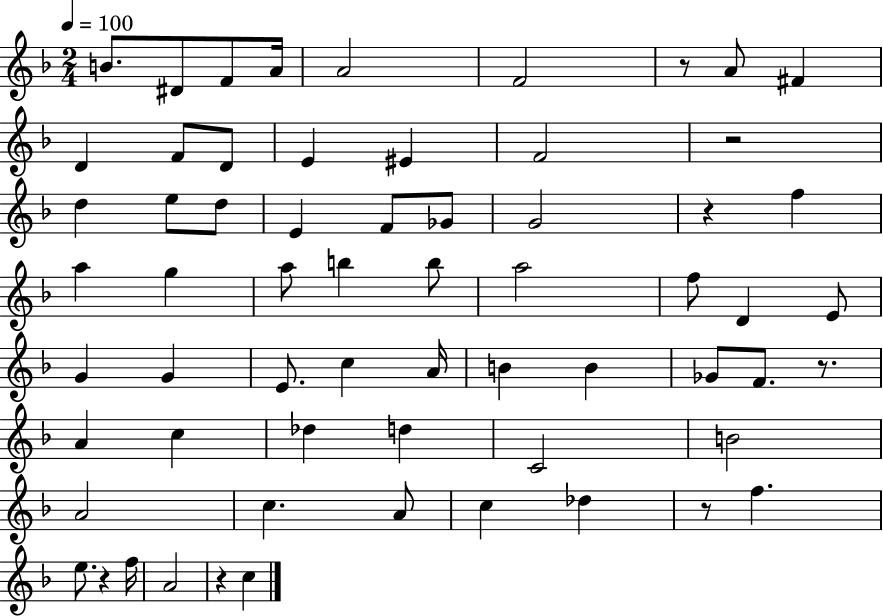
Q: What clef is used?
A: treble